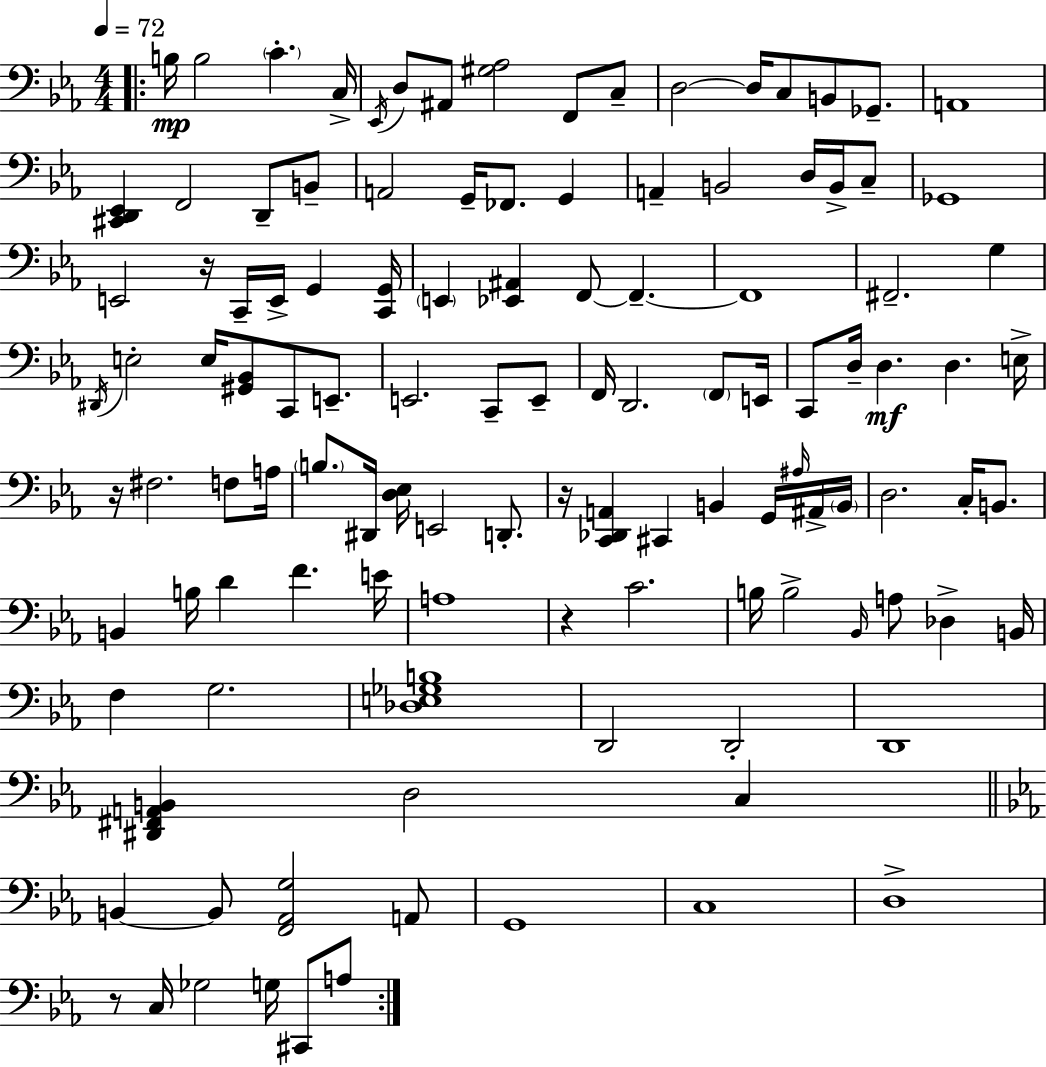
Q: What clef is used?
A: bass